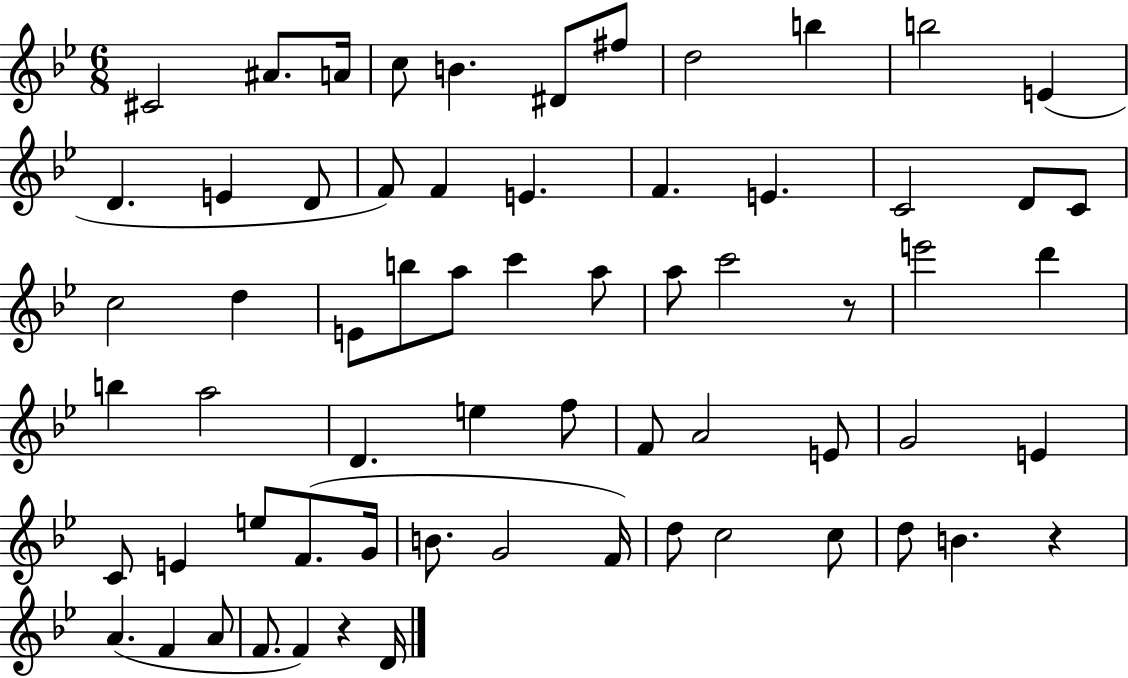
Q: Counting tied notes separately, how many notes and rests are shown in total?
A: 65